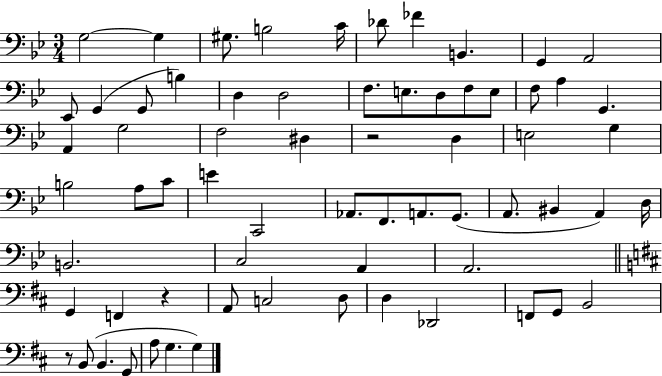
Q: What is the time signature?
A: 3/4